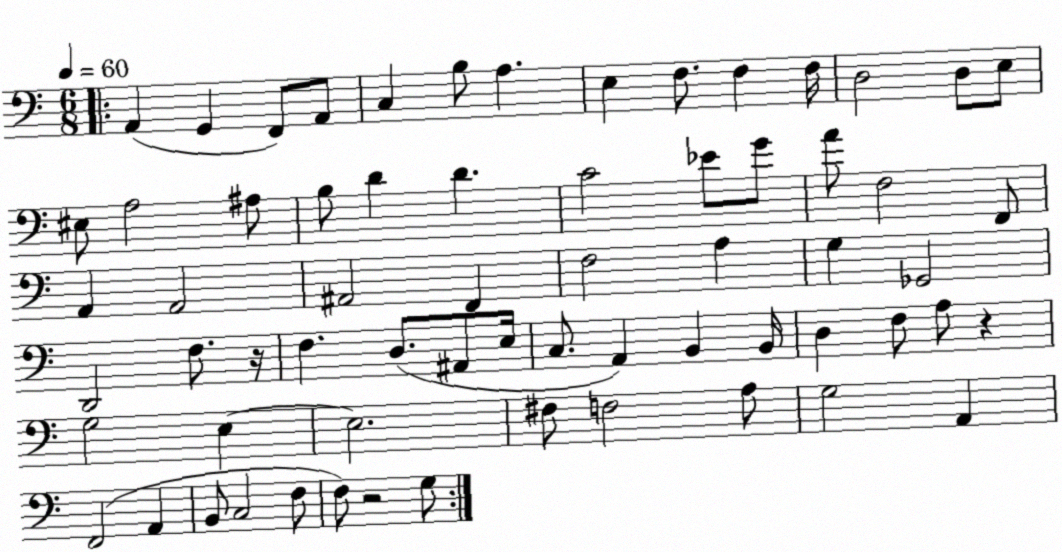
X:1
T:
M:6/8
L:1/8
Q:1/4=60
K:C clef=bass
|: (A,,2 G,,2 F,,) A,, | C,2 B, A,3 | E,2 F,3/2 F,2 F,/2 | D,4 D, E, |
^E, A,4 ^A, | B, D2 D3 | C4 _E G | A F,4 F,, |
A,,2 A,,4 | ^A,,4 F,,2 | F,4 A,2 | G,2 _G,,4 |
D,,4 F,3/2 z/2 | F,3 (D,3/2 ^A,, E,/2 | C,3/2 A,,2) B,,2 B,,/2 | D,2 F, A, z2 |
G,4 E,2- | E,6 | ^F, =F,4 A, | G,4 A,,2 |
(F,,4 A,,2 | B,, C,4 F, | F,) z4 G, :|